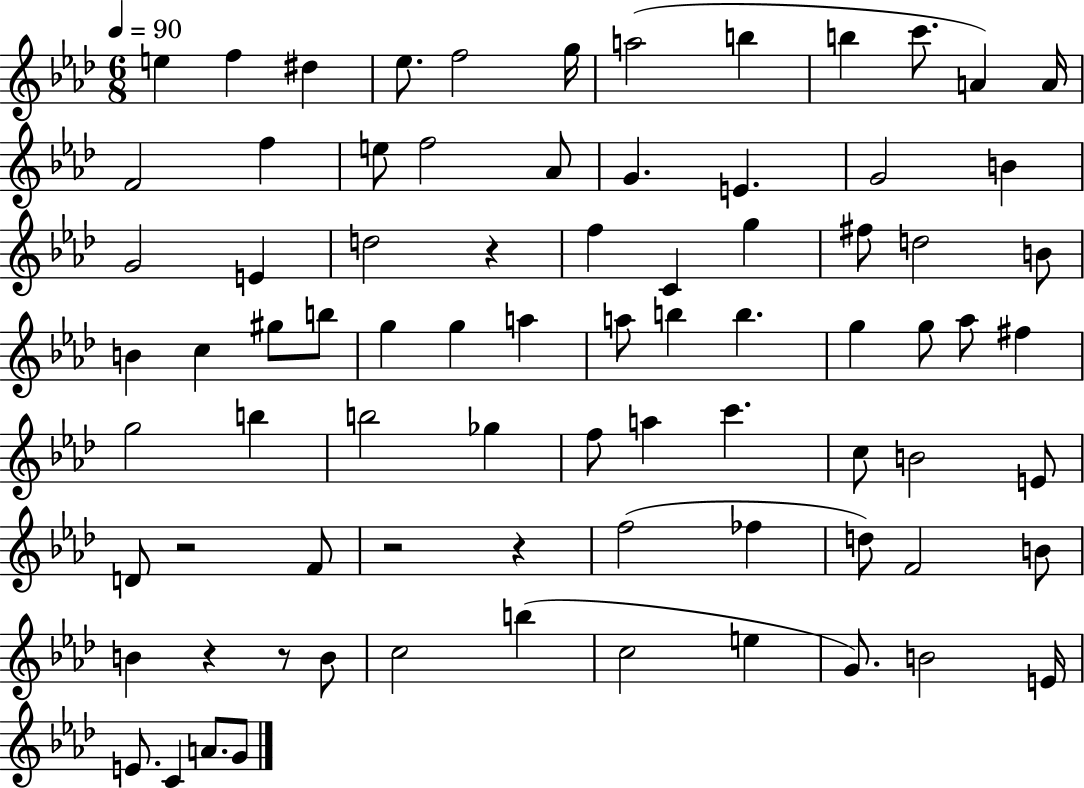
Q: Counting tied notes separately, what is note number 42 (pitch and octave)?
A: G5